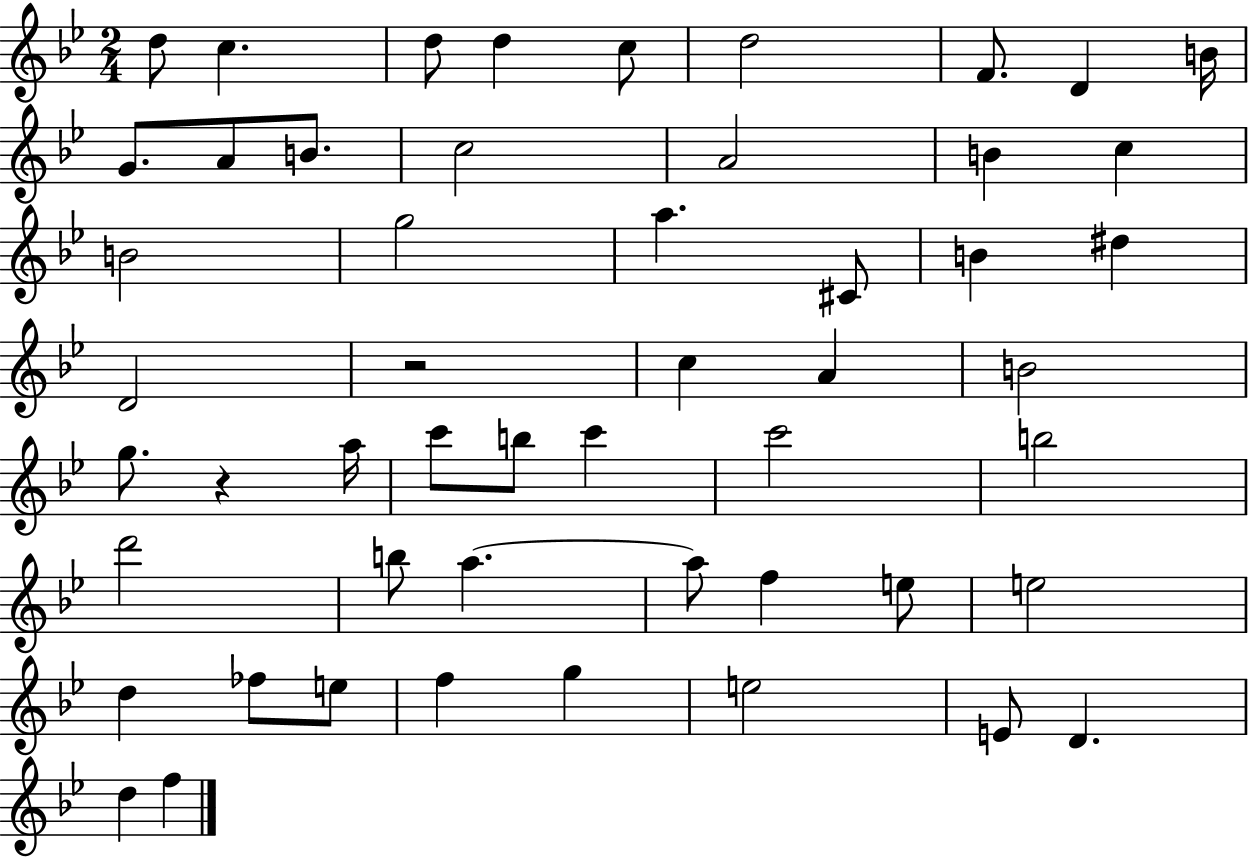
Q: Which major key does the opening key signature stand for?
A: Bb major